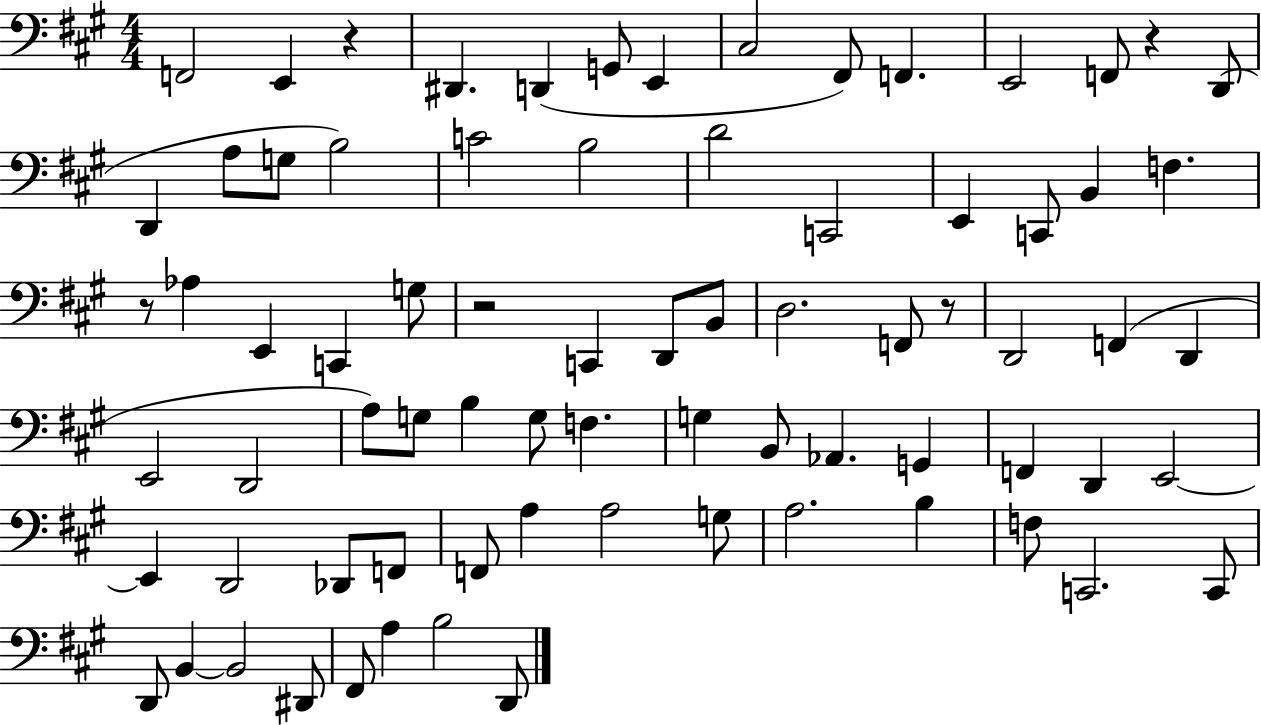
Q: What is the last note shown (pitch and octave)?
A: D2